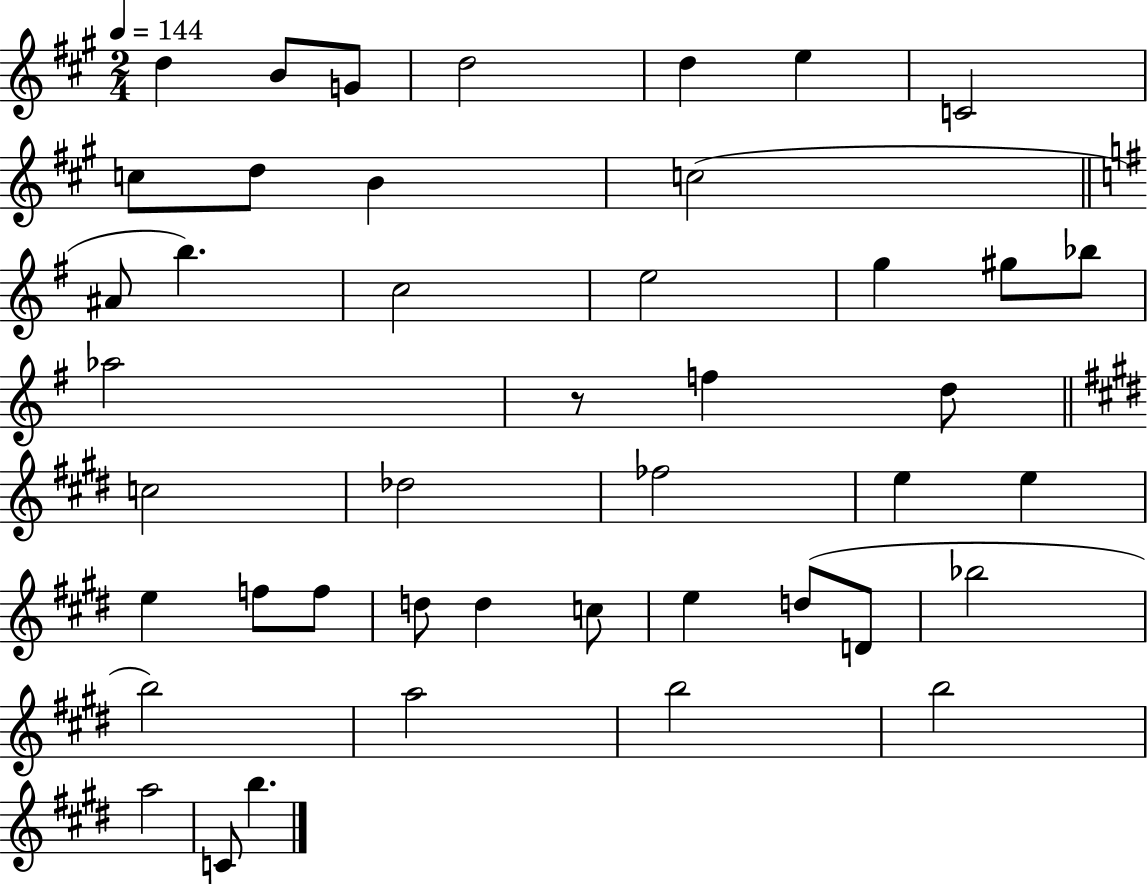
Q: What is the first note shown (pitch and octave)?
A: D5